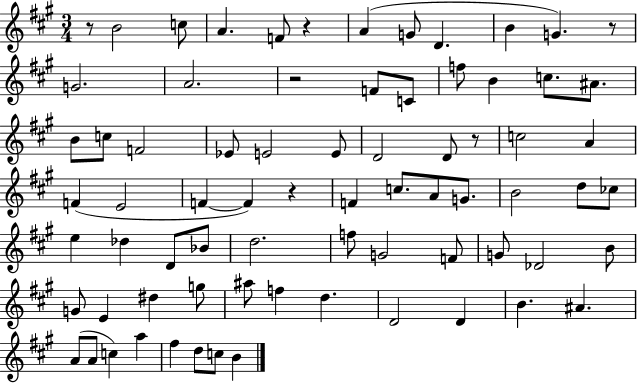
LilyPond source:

{
  \clef treble
  \numericTimeSignature
  \time 3/4
  \key a \major
  r8 b'2 c''8 | a'4. f'8 r4 | a'4( g'8 d'4. | b'4 g'4.) r8 | \break g'2. | a'2. | r2 f'8 c'8 | f''8 b'4 c''8. ais'8. | \break b'8 c''8 f'2 | ees'8 e'2 e'8 | d'2 d'8 r8 | c''2 a'4 | \break f'4( e'2 | f'4~ f'4) r4 | f'4 c''8. a'8 g'8. | b'2 d''8 ces''8 | \break e''4 des''4 d'8 bes'8 | d''2. | f''8 g'2 f'8 | g'8 des'2 b'8 | \break g'8 e'4 dis''4 g''8 | ais''8 f''4 d''4. | d'2 d'4 | b'4. ais'4. | \break a'8( a'8 c''4) a''4 | fis''4 d''8 c''8 b'4 | \bar "|."
}